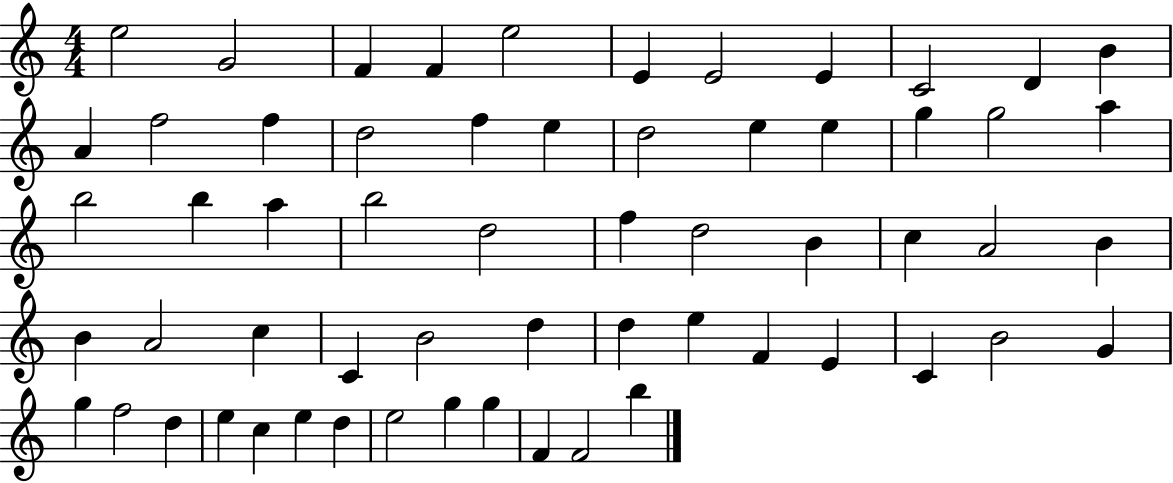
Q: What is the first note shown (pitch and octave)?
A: E5